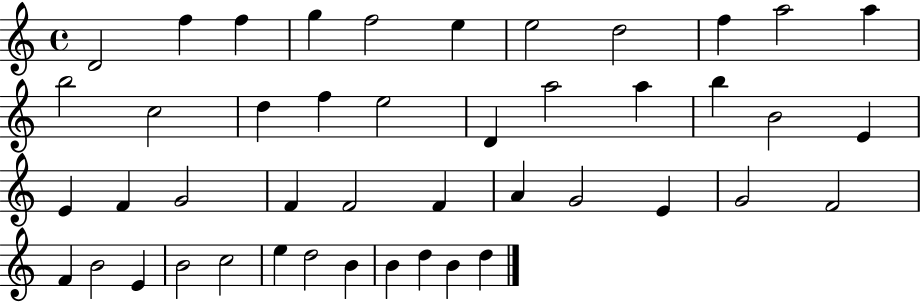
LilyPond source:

{
  \clef treble
  \time 4/4
  \defaultTimeSignature
  \key c \major
  d'2 f''4 f''4 | g''4 f''2 e''4 | e''2 d''2 | f''4 a''2 a''4 | \break b''2 c''2 | d''4 f''4 e''2 | d'4 a''2 a''4 | b''4 b'2 e'4 | \break e'4 f'4 g'2 | f'4 f'2 f'4 | a'4 g'2 e'4 | g'2 f'2 | \break f'4 b'2 e'4 | b'2 c''2 | e''4 d''2 b'4 | b'4 d''4 b'4 d''4 | \break \bar "|."
}